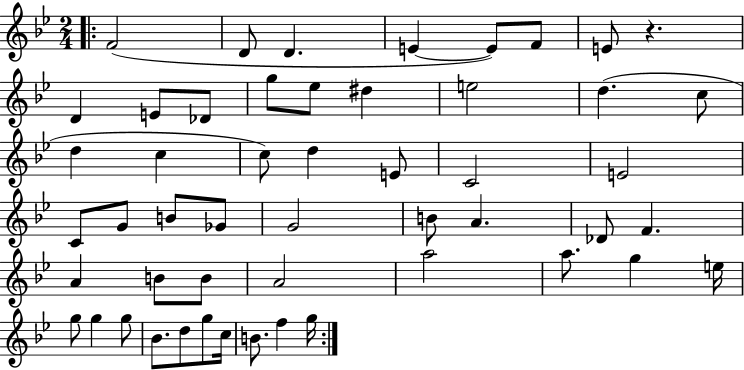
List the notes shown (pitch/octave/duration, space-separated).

F4/h D4/e D4/q. E4/q E4/e F4/e E4/e R/q. D4/q E4/e Db4/e G5/e Eb5/e D#5/q E5/h D5/q. C5/e D5/q C5/q C5/e D5/q E4/e C4/h E4/h C4/e G4/e B4/e Gb4/e G4/h B4/e A4/q. Db4/e F4/q. A4/q B4/e B4/e A4/h A5/h A5/e. G5/q E5/s G5/e G5/q G5/e Bb4/e. D5/e G5/e C5/s B4/e. F5/q G5/s